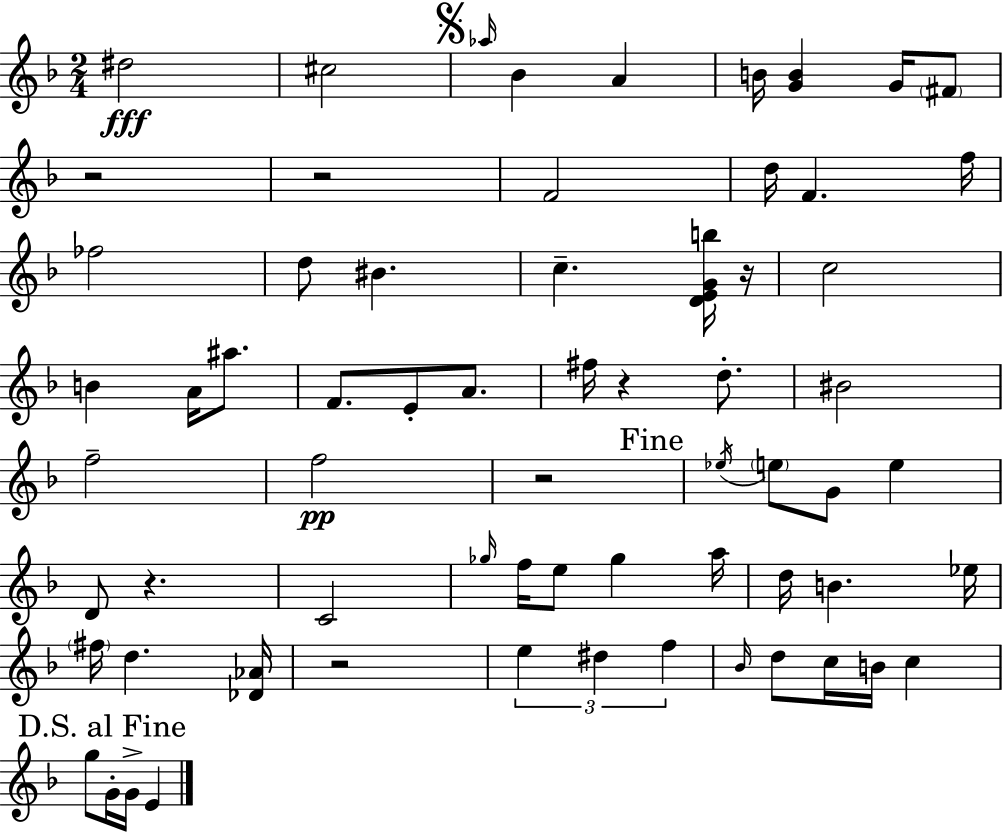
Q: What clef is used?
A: treble